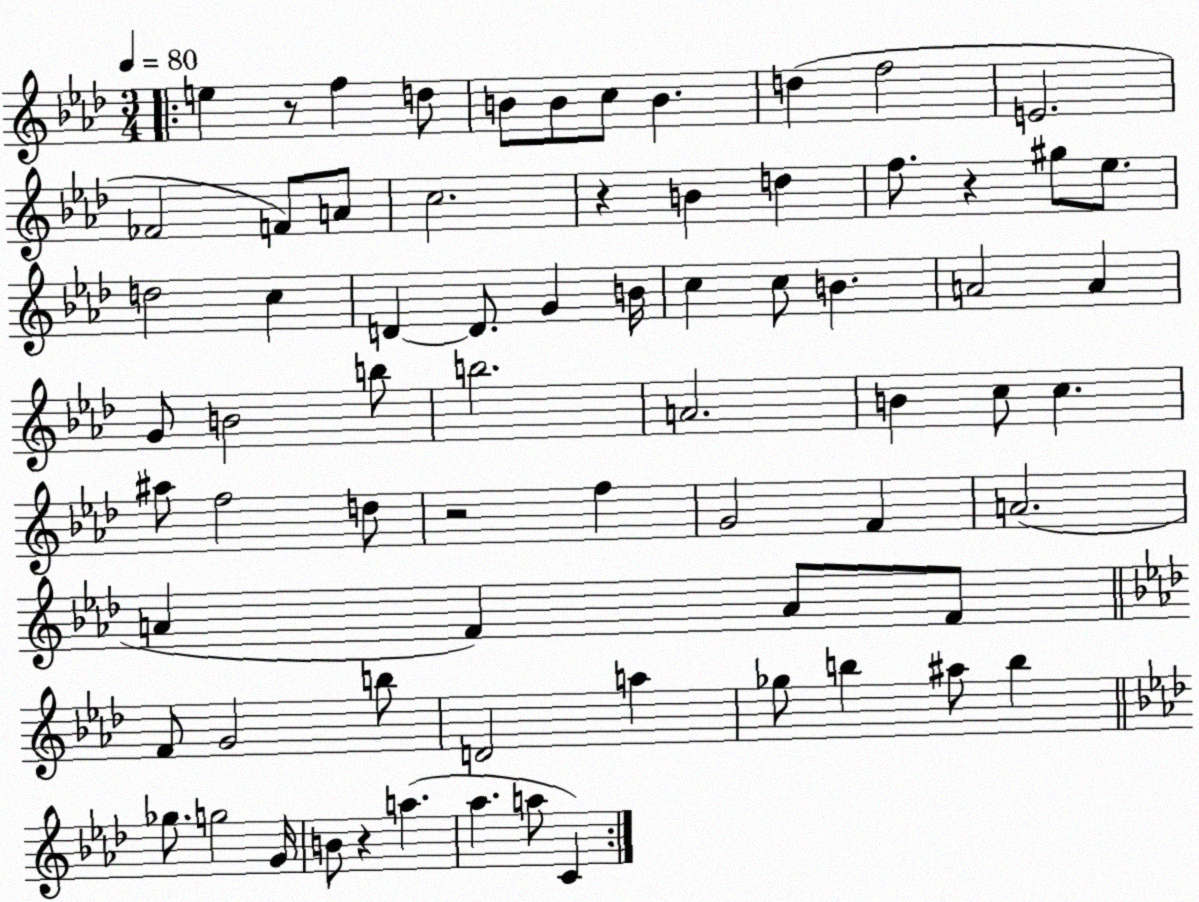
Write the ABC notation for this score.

X:1
T:
M:3/4
L:1/8
Q:1/4=80
K:Ab
|: =e2 z f2 =d | =B =B c =B3 | (=d2 f4 | =E6 |
_F4 =F) =A | c6 | z2 =B2 =d2 | f3/2 z2 ^g e3/2 |
=d4 c2 | =D2- =D3/2 G2 =B/2 | c2 c =B3 | =A4 =A2 |
G =B4 =b | =b6 | =A6 | =B2 c c3 |
^a f4 =d | z4 f2 | G4 F2 | (=A6 |
=A2 F2) =A F ||
K:Ab
F G4 =b | =D4 =a2 | _g =b2 ^a =b2 ||
K:Fm
_g3/2 =g4 =G/2 | =B z2 (=a3 | a3 =a C2) :|